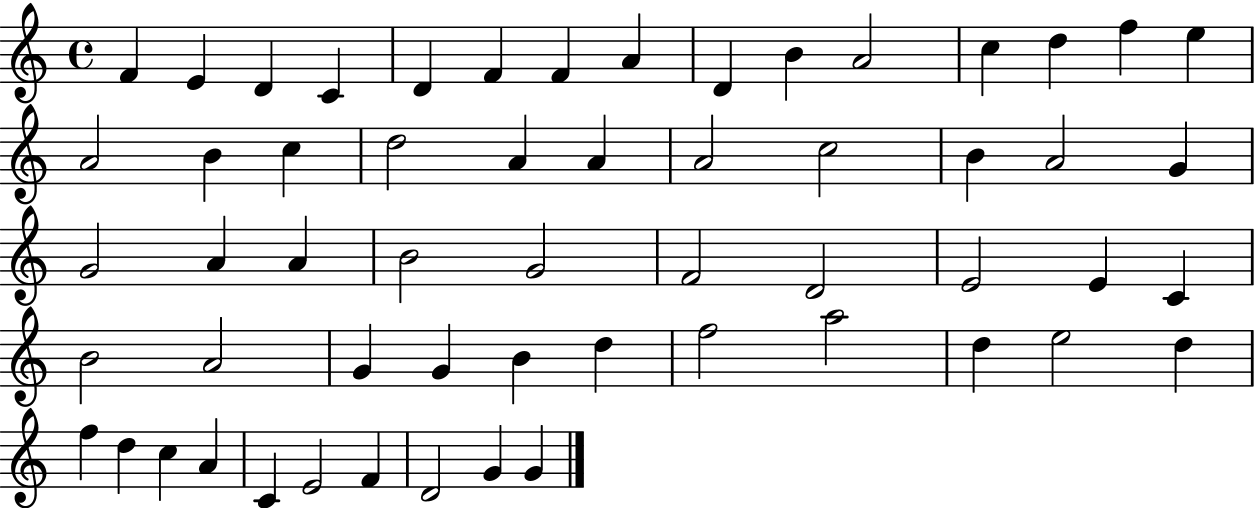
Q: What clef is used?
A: treble